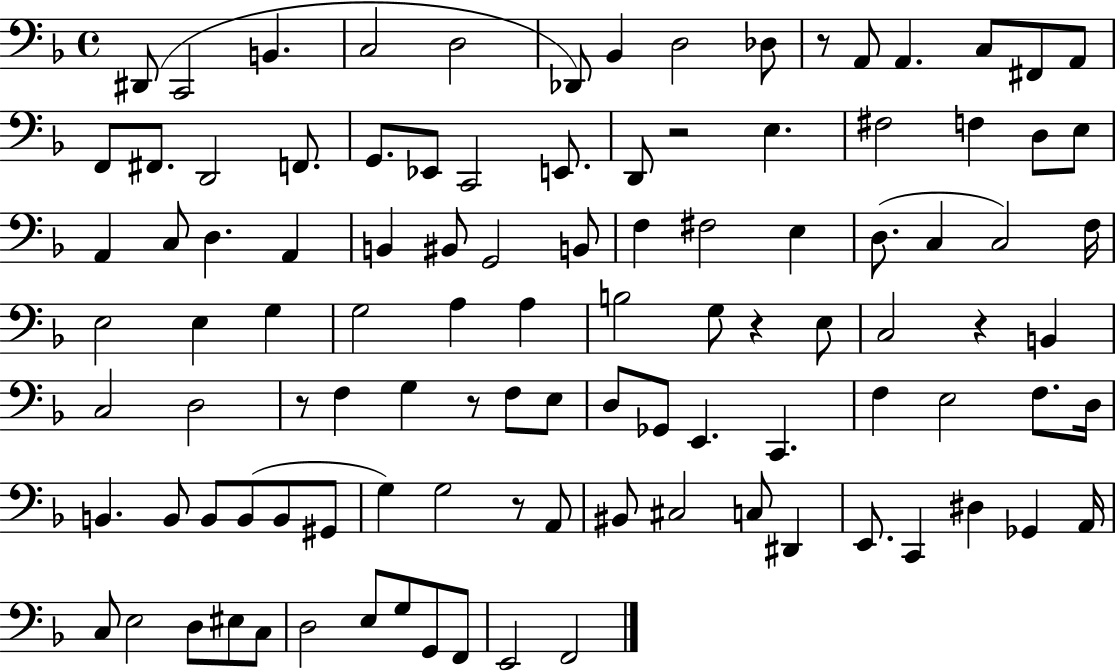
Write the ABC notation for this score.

X:1
T:
M:C
L:1/8
K:F clef=bass
(^D,, C,,4 =B,,3 | C,4 D,4 | _D,,) B,,2 =D,4 _D, | z A,, A,,3 C, ^F,, A,, |
F,, ^F,,3/2 D,,4 =F,,3/2 | G,,3/2 _E,, C,,4 =E,,3/2 | D,, z4 E,3 | ^F,4 =F,2 D, E, |
A,,2 C, D,3 A,,2 | =B,,2 ^B,, G,,4 =B,, | F,2 ^F,4 E,2 | (D,3/2 C,2 C,4) F,/2 |
E,4 E,2 G,2 | G,4 A,2 A,2 | =B,4 G, z2 E, | C,4 z2 =B,,2 |
C,4 D,4 | z F,2 G,2 z F, E, | D, _G,, E,,3 C,,3 | F,2 E,4 F,3/2 D,/2 |
=B,,3 =B,, =B,, (=B,, =B,, ^G,, | G,2) G,4 z A,, | ^B,, ^C,4 =C, ^D,,2 | E,,3/2 C,,2 ^D,2 _G,,2 A,,/2 |
C, E,4 D, ^E, C, | D,4 E, G, G,, F,, | E,,4 F,,4 |]